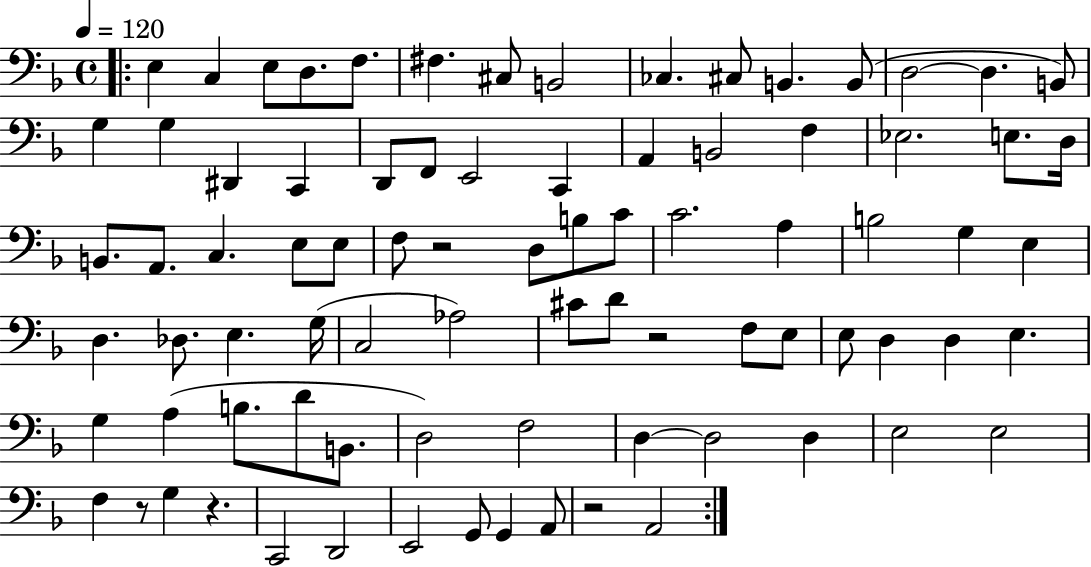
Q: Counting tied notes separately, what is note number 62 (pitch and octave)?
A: B2